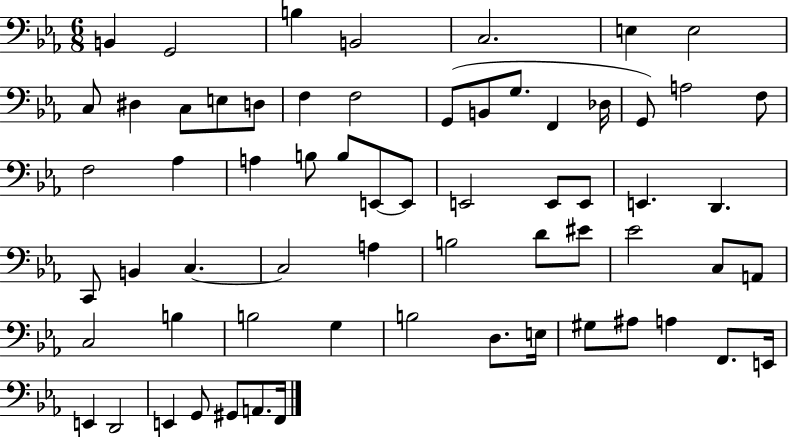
B2/q G2/h B3/q B2/h C3/h. E3/q E3/h C3/e D#3/q C3/e E3/e D3/e F3/q F3/h G2/e B2/e G3/e. F2/q Db3/s G2/e A3/h F3/e F3/h Ab3/q A3/q B3/e B3/e E2/e E2/e E2/h E2/e E2/e E2/q. D2/q. C2/e B2/q C3/q. C3/h A3/q B3/h D4/e E#4/e Eb4/h C3/e A2/e C3/h B3/q B3/h G3/q B3/h D3/e. E3/s G#3/e A#3/e A3/q F2/e. E2/s E2/q D2/h E2/q G2/e G#2/e A2/e. F2/s